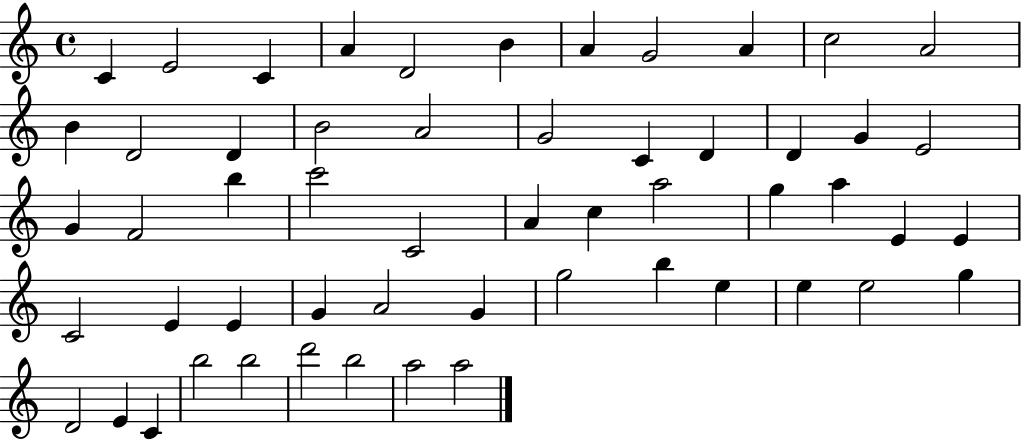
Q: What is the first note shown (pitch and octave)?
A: C4